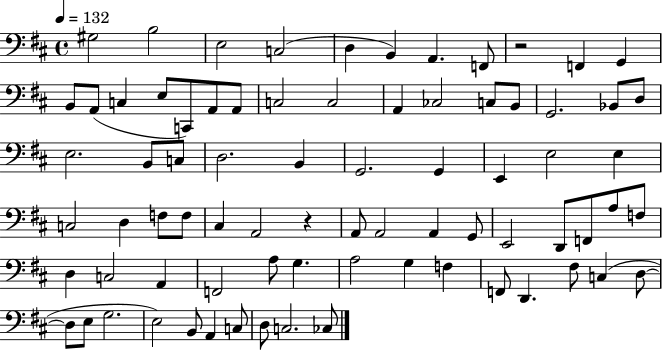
G#3/h B3/h E3/h C3/h D3/q B2/q A2/q. F2/e R/h F2/q G2/q B2/e A2/e C3/q E3/e C2/e A2/e A2/e C3/h C3/h A2/q Cb3/h C3/e B2/e G2/h. Bb2/e D3/e E3/h. B2/e C3/e D3/h. B2/q G2/h. G2/q E2/q E3/h E3/q C3/h D3/q F3/e F3/e C#3/q A2/h R/q A2/e A2/h A2/q G2/e E2/h D2/e F2/e A3/e F3/e D3/q C3/h A2/q F2/h A3/e G3/q. A3/h G3/q F3/q F2/e D2/q. F#3/e C3/q D3/e D3/e E3/e G3/h. E3/h B2/e A2/q C3/e D3/e C3/h. Cb3/e